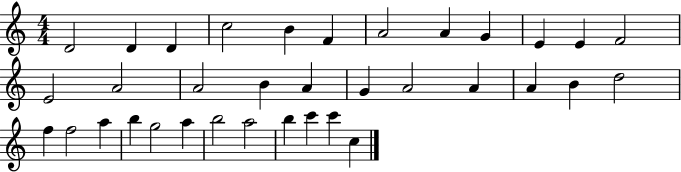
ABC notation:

X:1
T:
M:4/4
L:1/8
K:C
D4 D2 D2 | c4 B2 F2 | A4 A2 G2 | E2 E2 F4 |
E4 A4 | A4 B2 A2 | G2 A4 A2 | A2 B2 d4 |
f2 f4 a2 | b2 g4 a2 | b4 a4 | b2 c'2 c'2 c2 |]